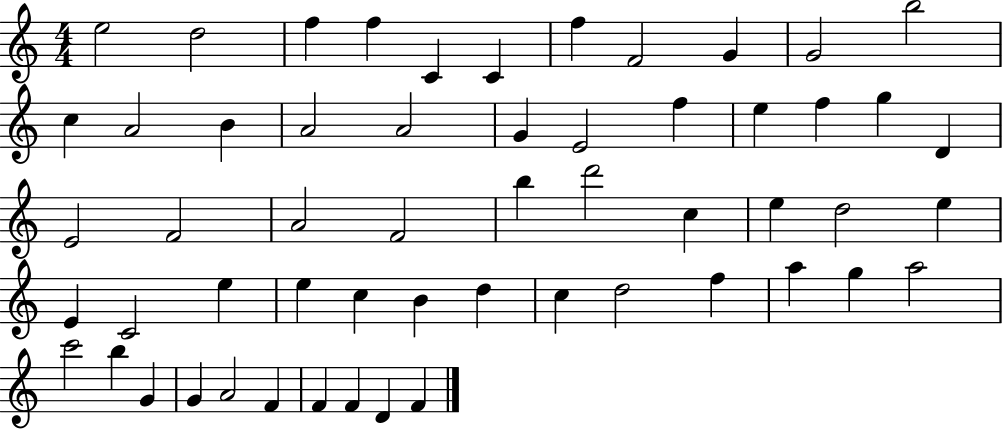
{
  \clef treble
  \numericTimeSignature
  \time 4/4
  \key c \major
  e''2 d''2 | f''4 f''4 c'4 c'4 | f''4 f'2 g'4 | g'2 b''2 | \break c''4 a'2 b'4 | a'2 a'2 | g'4 e'2 f''4 | e''4 f''4 g''4 d'4 | \break e'2 f'2 | a'2 f'2 | b''4 d'''2 c''4 | e''4 d''2 e''4 | \break e'4 c'2 e''4 | e''4 c''4 b'4 d''4 | c''4 d''2 f''4 | a''4 g''4 a''2 | \break c'''2 b''4 g'4 | g'4 a'2 f'4 | f'4 f'4 d'4 f'4 | \bar "|."
}